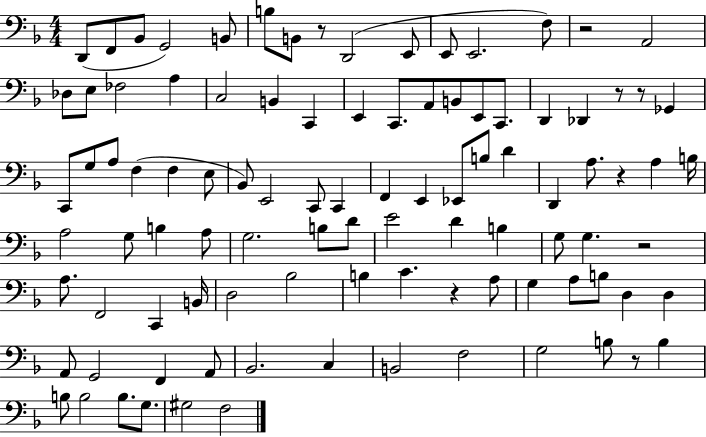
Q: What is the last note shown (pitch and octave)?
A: F3